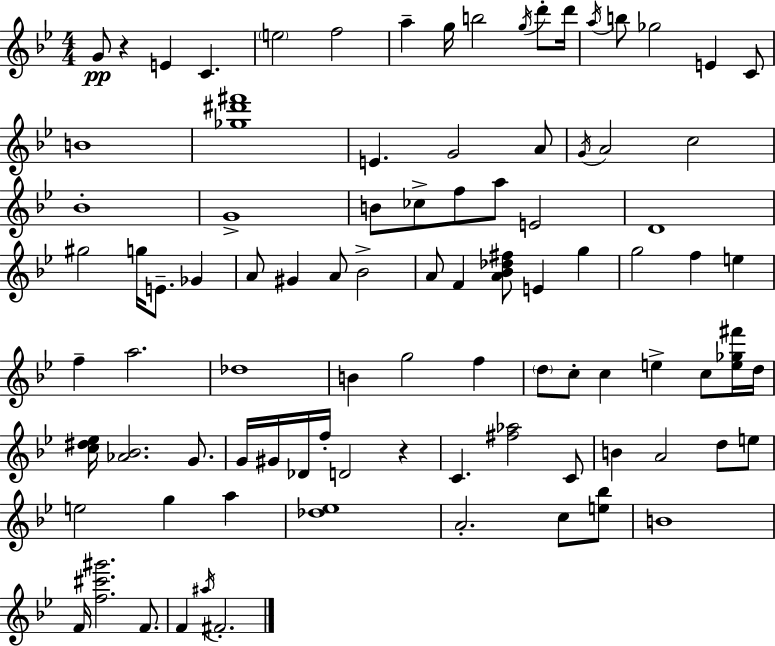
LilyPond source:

{
  \clef treble
  \numericTimeSignature
  \time 4/4
  \key g \minor
  g'8\pp r4 e'4 c'4. | \parenthesize e''2 f''2 | a''4-- g''16 b''2 \acciaccatura { g''16 } d'''8-. d'''16 | \acciaccatura { a''16 } b''8 ges''2 e'4 c'8 | \break b'1 | <ges'' dis''' fis'''>1 | e'4. g'2 a'8 | \acciaccatura { g'16 } a'2 c''2 | \break bes'1-. | g'1-> | b'8 ces''8-> f''8 a''8 e'2 | d'1 | \break gis''2 g''16 e'8.-- ges'4 | a'8 gis'4 a'8 bes'2-> | a'8 f'4 <a' bes' des'' fis''>8 e'4 g''4 | g''2 f''4 e''4 | \break f''4-- a''2. | des''1 | b'4 g''2 f''4 | \parenthesize d''8 c''8-. c''4 e''4-> c''8 <e'' ges'' fis'''>16 d''16 | \break <c'' dis'' ees''>16 <aes' bes'>2. g'8. | g'16 gis'16 des'16 f''16-. d'2 r4 | c'4. <fis'' aes''>2 c'8 | b'4 a'2 d''8 e''8 | \break e''2 g''4 a''4 | <des'' ees''>1 | a'2.-. c''8 <e'' bes''>8 | b'1 | \break f'16 <f'' cis''' gis'''>2. f'8. | f'4 \acciaccatura { ais''16 } fis'2.-. | \bar "|."
}